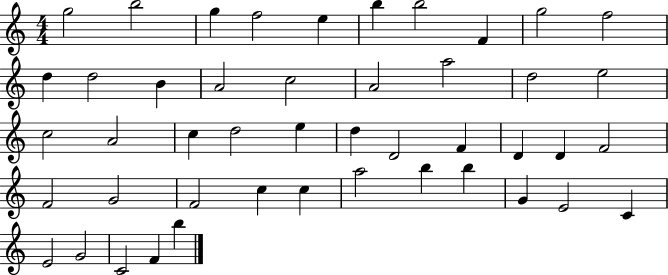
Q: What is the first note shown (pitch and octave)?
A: G5